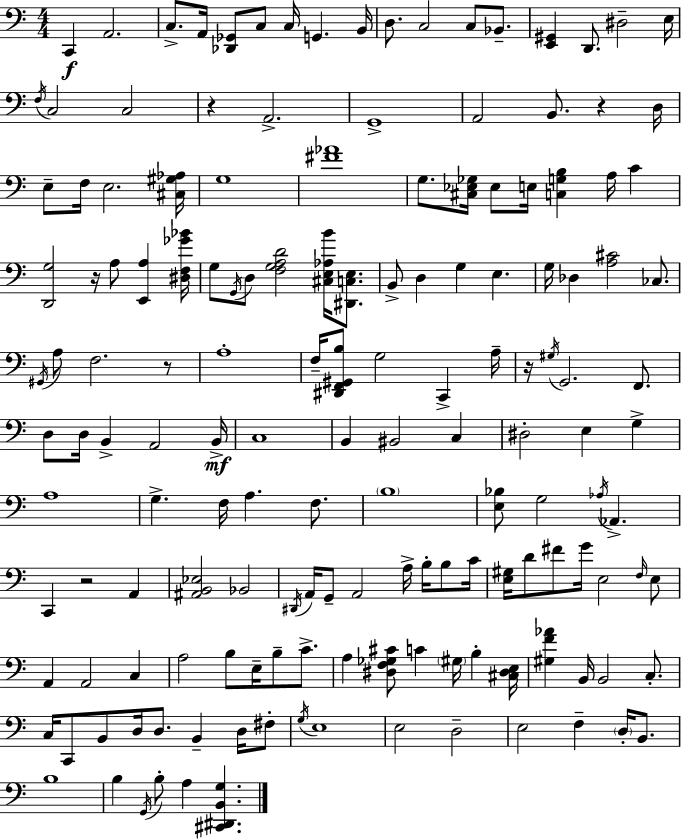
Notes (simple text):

C2/q A2/h. C3/e. A2/s [Db2,Gb2]/e C3/e C3/s G2/q. B2/s D3/e. C3/h C3/e Bb2/e. [E2,G#2]/q D2/e. D#3/h E3/s {F3/s} C3/h C3/h R/q A2/h. G2/w A2/h B2/e. R/q D3/s E3/e F3/s E3/h. [C#3,G#3,Ab3]/s G3/w [F#4,Ab4]/w G3/e. [C#3,Eb3,Gb3]/s Eb3/e E3/s [C3,G3,B3]/q A3/s C4/q [D2,G3]/h R/s A3/e [E2,A3]/q [D#3,F3,Gb4,Bb4]/s G3/e {G2/s} D3/e [F3,G3,A3,D4]/h [C#3,E3,Ab3,B4]/s [D#2,C3,E3]/e. B2/e D3/q G3/q E3/q. G3/s Db3/q [A3,C#4]/h Cb3/e. {G#2/s} A3/e F3/h. R/e A3/w F3/s [D#2,F2,G#2,B3]/e G3/h C2/q A3/s R/s {G#3/s} G2/h. F2/e. D3/e D3/s B2/q A2/h B2/s C3/w B2/q B#2/h C3/q D#3/h E3/q G3/q A3/w G3/q. F3/s A3/q. F3/e. B3/w [E3,Bb3]/e G3/h {Ab3/s} Ab2/q. C2/q R/h A2/q [A#2,B2,Eb3]/h Bb2/h {D#2/s} A2/s G2/e A2/h A3/s B3/s B3/e C4/s [E3,G#3]/s D4/e F#4/e G4/s E3/h {F3/s} E3/e A2/q A2/h C3/q A3/h B3/e E3/s B3/e C4/e. A3/q [D#3,F3,Gb3,C#4]/e C4/q G#3/s B3/q [C#3,D#3,E3]/s [G#3,F4,Ab4]/q B2/s B2/h C3/e. C3/s C2/e B2/e D3/s D3/e. B2/q D3/s F#3/e {G3/s} E3/w E3/h D3/h E3/h F3/q D3/s B2/e. B3/w B3/q {G2/s} B3/e A3/q [C#2,D#2,B2,G3]/q.